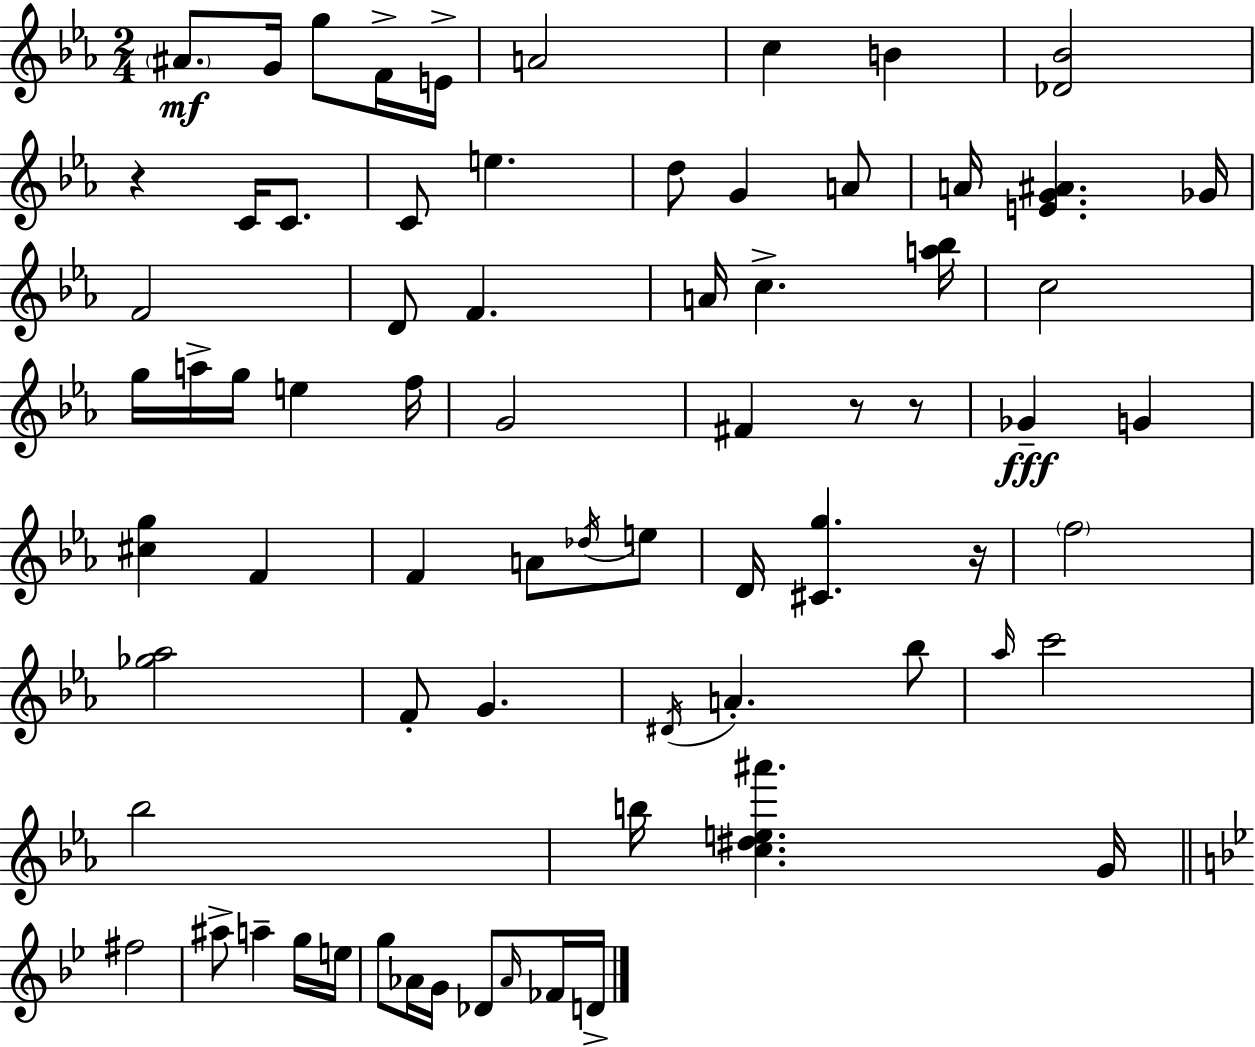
X:1
T:
M:2/4
L:1/8
K:Eb
!mf!^A3/2 G/2 g !accent!F/2 !accent!=E/2 | =A4 | c2 =B2 | [_DB]4 |
z2 C/2 C3/2 | C =e3 | d G2 =A | =A/2 [=EG^A]3 _G/2 |
F4 | D F3 | =A/2 !accent!c3 [=ab]/2 | c4 |
g/2 !accent!=a/2 g/2 =e2 f/2 | G4 | ^F2 z z | !fff!!tenuto!_G2 =G2 |
[^cg]2 F2 | F2 =A {/_d/2} =e | D/2 [^Cg]3 z/2 | f4 |
[_ga]4 | .F G3 | {/^D/2} .=A3 b | {a/2} c'4 |
b4 | =b/2 [c^d=e^a']3 G/2 ||
K:Gm
^f4 | !accent!^a !tenuto!=a2 g/2 =e/2 | g _A/2 G/2 _D {_A/2} _F/2 !accent!=D/2 |]